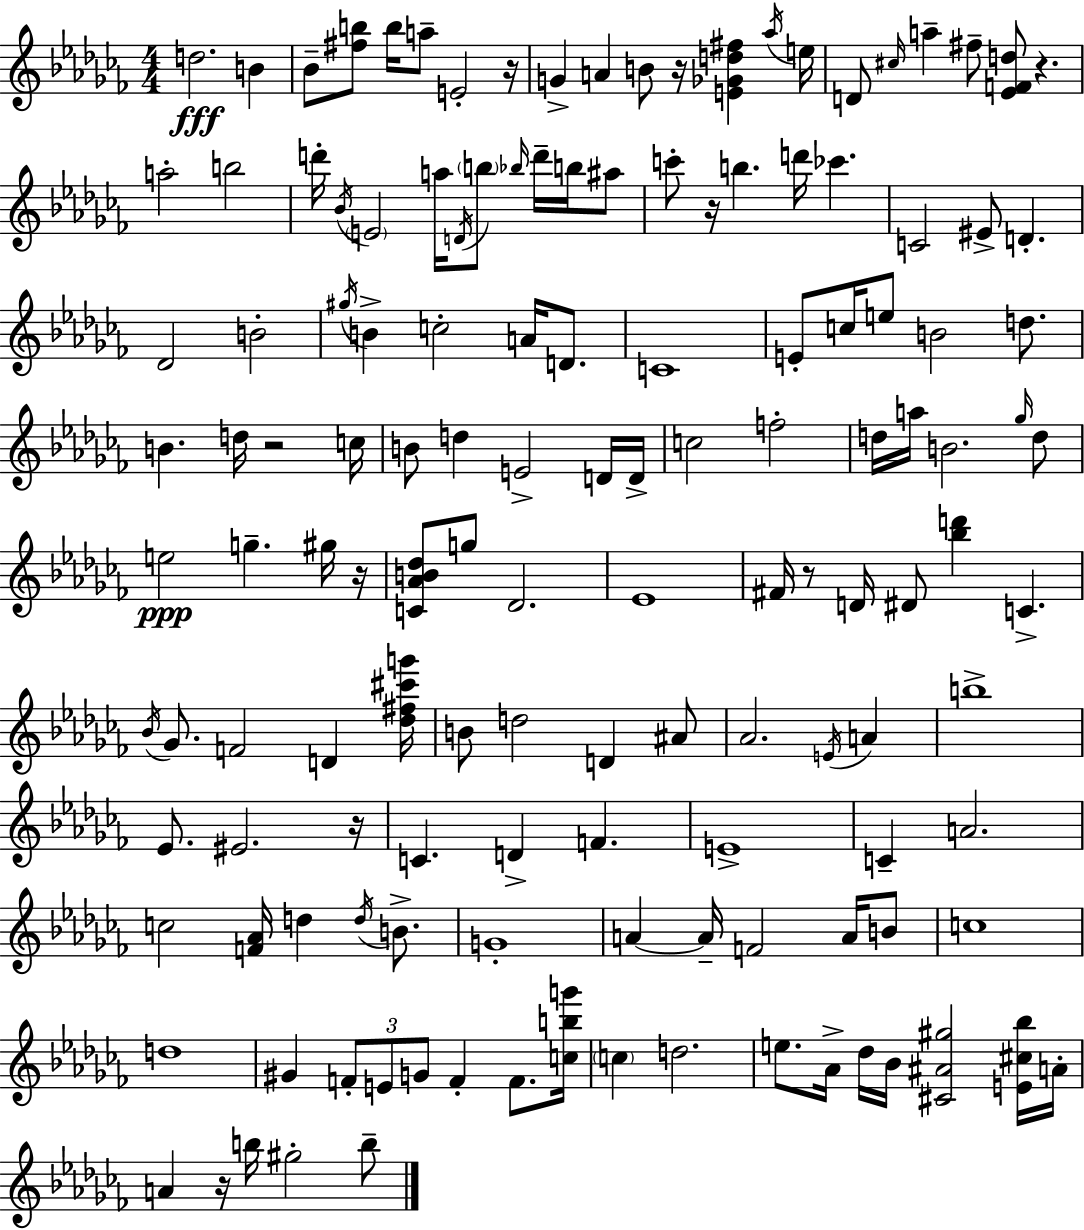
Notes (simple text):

D5/h. B4/q Bb4/e [F#5,B5]/e B5/s A5/e E4/h R/s G4/q A4/q B4/e R/s [E4,Gb4,D5,F#5]/q {Ab5/s} E5/s D4/e {C#5/s} A5/q F#5/e [Eb4,F4,D5]/e R/q. A5/h B5/h D6/s {Bb4/s} E4/h A5/s {D4/s} B5/e {Bb5/s} D6/s B5/s A#5/e C6/e R/s B5/q. D6/s Cb6/q. C4/h E#4/e D4/q. Db4/h B4/h {G#5/s} B4/q C5/h A4/s D4/e. C4/w E4/e C5/s E5/e B4/h D5/e. B4/q. D5/s R/h C5/s B4/e D5/q E4/h D4/s D4/s C5/h F5/h D5/s A5/s B4/h. {Gb5/s} D5/e E5/h G5/q. G#5/s R/s [C4,Ab4,B4,Db5]/e G5/e Db4/h. Eb4/w F#4/s R/e D4/s D#4/e [Bb5,D6]/q C4/q. {Bb4/s} Gb4/e. F4/h D4/q [Db5,F#5,C#6,G6]/s B4/e D5/h D4/q A#4/e Ab4/h. {E4/s} A4/q B5/w Eb4/e. E#4/h. R/s C4/q. D4/q F4/q. E4/w C4/q A4/h. C5/h [F4,Ab4]/s D5/q {D5/s} B4/e. G4/w A4/q A4/s F4/h A4/s B4/e C5/w D5/w G#4/q 3(F4/e E4/e G4/e) F4/q F4/e. [C5,B5,G6]/s C5/q D5/h. E5/e. Ab4/s Db5/s Bb4/s [C#4,A#4,G#5]/h [E4,C#5,Bb5]/s A4/s A4/q R/s B5/s G#5/h B5/e